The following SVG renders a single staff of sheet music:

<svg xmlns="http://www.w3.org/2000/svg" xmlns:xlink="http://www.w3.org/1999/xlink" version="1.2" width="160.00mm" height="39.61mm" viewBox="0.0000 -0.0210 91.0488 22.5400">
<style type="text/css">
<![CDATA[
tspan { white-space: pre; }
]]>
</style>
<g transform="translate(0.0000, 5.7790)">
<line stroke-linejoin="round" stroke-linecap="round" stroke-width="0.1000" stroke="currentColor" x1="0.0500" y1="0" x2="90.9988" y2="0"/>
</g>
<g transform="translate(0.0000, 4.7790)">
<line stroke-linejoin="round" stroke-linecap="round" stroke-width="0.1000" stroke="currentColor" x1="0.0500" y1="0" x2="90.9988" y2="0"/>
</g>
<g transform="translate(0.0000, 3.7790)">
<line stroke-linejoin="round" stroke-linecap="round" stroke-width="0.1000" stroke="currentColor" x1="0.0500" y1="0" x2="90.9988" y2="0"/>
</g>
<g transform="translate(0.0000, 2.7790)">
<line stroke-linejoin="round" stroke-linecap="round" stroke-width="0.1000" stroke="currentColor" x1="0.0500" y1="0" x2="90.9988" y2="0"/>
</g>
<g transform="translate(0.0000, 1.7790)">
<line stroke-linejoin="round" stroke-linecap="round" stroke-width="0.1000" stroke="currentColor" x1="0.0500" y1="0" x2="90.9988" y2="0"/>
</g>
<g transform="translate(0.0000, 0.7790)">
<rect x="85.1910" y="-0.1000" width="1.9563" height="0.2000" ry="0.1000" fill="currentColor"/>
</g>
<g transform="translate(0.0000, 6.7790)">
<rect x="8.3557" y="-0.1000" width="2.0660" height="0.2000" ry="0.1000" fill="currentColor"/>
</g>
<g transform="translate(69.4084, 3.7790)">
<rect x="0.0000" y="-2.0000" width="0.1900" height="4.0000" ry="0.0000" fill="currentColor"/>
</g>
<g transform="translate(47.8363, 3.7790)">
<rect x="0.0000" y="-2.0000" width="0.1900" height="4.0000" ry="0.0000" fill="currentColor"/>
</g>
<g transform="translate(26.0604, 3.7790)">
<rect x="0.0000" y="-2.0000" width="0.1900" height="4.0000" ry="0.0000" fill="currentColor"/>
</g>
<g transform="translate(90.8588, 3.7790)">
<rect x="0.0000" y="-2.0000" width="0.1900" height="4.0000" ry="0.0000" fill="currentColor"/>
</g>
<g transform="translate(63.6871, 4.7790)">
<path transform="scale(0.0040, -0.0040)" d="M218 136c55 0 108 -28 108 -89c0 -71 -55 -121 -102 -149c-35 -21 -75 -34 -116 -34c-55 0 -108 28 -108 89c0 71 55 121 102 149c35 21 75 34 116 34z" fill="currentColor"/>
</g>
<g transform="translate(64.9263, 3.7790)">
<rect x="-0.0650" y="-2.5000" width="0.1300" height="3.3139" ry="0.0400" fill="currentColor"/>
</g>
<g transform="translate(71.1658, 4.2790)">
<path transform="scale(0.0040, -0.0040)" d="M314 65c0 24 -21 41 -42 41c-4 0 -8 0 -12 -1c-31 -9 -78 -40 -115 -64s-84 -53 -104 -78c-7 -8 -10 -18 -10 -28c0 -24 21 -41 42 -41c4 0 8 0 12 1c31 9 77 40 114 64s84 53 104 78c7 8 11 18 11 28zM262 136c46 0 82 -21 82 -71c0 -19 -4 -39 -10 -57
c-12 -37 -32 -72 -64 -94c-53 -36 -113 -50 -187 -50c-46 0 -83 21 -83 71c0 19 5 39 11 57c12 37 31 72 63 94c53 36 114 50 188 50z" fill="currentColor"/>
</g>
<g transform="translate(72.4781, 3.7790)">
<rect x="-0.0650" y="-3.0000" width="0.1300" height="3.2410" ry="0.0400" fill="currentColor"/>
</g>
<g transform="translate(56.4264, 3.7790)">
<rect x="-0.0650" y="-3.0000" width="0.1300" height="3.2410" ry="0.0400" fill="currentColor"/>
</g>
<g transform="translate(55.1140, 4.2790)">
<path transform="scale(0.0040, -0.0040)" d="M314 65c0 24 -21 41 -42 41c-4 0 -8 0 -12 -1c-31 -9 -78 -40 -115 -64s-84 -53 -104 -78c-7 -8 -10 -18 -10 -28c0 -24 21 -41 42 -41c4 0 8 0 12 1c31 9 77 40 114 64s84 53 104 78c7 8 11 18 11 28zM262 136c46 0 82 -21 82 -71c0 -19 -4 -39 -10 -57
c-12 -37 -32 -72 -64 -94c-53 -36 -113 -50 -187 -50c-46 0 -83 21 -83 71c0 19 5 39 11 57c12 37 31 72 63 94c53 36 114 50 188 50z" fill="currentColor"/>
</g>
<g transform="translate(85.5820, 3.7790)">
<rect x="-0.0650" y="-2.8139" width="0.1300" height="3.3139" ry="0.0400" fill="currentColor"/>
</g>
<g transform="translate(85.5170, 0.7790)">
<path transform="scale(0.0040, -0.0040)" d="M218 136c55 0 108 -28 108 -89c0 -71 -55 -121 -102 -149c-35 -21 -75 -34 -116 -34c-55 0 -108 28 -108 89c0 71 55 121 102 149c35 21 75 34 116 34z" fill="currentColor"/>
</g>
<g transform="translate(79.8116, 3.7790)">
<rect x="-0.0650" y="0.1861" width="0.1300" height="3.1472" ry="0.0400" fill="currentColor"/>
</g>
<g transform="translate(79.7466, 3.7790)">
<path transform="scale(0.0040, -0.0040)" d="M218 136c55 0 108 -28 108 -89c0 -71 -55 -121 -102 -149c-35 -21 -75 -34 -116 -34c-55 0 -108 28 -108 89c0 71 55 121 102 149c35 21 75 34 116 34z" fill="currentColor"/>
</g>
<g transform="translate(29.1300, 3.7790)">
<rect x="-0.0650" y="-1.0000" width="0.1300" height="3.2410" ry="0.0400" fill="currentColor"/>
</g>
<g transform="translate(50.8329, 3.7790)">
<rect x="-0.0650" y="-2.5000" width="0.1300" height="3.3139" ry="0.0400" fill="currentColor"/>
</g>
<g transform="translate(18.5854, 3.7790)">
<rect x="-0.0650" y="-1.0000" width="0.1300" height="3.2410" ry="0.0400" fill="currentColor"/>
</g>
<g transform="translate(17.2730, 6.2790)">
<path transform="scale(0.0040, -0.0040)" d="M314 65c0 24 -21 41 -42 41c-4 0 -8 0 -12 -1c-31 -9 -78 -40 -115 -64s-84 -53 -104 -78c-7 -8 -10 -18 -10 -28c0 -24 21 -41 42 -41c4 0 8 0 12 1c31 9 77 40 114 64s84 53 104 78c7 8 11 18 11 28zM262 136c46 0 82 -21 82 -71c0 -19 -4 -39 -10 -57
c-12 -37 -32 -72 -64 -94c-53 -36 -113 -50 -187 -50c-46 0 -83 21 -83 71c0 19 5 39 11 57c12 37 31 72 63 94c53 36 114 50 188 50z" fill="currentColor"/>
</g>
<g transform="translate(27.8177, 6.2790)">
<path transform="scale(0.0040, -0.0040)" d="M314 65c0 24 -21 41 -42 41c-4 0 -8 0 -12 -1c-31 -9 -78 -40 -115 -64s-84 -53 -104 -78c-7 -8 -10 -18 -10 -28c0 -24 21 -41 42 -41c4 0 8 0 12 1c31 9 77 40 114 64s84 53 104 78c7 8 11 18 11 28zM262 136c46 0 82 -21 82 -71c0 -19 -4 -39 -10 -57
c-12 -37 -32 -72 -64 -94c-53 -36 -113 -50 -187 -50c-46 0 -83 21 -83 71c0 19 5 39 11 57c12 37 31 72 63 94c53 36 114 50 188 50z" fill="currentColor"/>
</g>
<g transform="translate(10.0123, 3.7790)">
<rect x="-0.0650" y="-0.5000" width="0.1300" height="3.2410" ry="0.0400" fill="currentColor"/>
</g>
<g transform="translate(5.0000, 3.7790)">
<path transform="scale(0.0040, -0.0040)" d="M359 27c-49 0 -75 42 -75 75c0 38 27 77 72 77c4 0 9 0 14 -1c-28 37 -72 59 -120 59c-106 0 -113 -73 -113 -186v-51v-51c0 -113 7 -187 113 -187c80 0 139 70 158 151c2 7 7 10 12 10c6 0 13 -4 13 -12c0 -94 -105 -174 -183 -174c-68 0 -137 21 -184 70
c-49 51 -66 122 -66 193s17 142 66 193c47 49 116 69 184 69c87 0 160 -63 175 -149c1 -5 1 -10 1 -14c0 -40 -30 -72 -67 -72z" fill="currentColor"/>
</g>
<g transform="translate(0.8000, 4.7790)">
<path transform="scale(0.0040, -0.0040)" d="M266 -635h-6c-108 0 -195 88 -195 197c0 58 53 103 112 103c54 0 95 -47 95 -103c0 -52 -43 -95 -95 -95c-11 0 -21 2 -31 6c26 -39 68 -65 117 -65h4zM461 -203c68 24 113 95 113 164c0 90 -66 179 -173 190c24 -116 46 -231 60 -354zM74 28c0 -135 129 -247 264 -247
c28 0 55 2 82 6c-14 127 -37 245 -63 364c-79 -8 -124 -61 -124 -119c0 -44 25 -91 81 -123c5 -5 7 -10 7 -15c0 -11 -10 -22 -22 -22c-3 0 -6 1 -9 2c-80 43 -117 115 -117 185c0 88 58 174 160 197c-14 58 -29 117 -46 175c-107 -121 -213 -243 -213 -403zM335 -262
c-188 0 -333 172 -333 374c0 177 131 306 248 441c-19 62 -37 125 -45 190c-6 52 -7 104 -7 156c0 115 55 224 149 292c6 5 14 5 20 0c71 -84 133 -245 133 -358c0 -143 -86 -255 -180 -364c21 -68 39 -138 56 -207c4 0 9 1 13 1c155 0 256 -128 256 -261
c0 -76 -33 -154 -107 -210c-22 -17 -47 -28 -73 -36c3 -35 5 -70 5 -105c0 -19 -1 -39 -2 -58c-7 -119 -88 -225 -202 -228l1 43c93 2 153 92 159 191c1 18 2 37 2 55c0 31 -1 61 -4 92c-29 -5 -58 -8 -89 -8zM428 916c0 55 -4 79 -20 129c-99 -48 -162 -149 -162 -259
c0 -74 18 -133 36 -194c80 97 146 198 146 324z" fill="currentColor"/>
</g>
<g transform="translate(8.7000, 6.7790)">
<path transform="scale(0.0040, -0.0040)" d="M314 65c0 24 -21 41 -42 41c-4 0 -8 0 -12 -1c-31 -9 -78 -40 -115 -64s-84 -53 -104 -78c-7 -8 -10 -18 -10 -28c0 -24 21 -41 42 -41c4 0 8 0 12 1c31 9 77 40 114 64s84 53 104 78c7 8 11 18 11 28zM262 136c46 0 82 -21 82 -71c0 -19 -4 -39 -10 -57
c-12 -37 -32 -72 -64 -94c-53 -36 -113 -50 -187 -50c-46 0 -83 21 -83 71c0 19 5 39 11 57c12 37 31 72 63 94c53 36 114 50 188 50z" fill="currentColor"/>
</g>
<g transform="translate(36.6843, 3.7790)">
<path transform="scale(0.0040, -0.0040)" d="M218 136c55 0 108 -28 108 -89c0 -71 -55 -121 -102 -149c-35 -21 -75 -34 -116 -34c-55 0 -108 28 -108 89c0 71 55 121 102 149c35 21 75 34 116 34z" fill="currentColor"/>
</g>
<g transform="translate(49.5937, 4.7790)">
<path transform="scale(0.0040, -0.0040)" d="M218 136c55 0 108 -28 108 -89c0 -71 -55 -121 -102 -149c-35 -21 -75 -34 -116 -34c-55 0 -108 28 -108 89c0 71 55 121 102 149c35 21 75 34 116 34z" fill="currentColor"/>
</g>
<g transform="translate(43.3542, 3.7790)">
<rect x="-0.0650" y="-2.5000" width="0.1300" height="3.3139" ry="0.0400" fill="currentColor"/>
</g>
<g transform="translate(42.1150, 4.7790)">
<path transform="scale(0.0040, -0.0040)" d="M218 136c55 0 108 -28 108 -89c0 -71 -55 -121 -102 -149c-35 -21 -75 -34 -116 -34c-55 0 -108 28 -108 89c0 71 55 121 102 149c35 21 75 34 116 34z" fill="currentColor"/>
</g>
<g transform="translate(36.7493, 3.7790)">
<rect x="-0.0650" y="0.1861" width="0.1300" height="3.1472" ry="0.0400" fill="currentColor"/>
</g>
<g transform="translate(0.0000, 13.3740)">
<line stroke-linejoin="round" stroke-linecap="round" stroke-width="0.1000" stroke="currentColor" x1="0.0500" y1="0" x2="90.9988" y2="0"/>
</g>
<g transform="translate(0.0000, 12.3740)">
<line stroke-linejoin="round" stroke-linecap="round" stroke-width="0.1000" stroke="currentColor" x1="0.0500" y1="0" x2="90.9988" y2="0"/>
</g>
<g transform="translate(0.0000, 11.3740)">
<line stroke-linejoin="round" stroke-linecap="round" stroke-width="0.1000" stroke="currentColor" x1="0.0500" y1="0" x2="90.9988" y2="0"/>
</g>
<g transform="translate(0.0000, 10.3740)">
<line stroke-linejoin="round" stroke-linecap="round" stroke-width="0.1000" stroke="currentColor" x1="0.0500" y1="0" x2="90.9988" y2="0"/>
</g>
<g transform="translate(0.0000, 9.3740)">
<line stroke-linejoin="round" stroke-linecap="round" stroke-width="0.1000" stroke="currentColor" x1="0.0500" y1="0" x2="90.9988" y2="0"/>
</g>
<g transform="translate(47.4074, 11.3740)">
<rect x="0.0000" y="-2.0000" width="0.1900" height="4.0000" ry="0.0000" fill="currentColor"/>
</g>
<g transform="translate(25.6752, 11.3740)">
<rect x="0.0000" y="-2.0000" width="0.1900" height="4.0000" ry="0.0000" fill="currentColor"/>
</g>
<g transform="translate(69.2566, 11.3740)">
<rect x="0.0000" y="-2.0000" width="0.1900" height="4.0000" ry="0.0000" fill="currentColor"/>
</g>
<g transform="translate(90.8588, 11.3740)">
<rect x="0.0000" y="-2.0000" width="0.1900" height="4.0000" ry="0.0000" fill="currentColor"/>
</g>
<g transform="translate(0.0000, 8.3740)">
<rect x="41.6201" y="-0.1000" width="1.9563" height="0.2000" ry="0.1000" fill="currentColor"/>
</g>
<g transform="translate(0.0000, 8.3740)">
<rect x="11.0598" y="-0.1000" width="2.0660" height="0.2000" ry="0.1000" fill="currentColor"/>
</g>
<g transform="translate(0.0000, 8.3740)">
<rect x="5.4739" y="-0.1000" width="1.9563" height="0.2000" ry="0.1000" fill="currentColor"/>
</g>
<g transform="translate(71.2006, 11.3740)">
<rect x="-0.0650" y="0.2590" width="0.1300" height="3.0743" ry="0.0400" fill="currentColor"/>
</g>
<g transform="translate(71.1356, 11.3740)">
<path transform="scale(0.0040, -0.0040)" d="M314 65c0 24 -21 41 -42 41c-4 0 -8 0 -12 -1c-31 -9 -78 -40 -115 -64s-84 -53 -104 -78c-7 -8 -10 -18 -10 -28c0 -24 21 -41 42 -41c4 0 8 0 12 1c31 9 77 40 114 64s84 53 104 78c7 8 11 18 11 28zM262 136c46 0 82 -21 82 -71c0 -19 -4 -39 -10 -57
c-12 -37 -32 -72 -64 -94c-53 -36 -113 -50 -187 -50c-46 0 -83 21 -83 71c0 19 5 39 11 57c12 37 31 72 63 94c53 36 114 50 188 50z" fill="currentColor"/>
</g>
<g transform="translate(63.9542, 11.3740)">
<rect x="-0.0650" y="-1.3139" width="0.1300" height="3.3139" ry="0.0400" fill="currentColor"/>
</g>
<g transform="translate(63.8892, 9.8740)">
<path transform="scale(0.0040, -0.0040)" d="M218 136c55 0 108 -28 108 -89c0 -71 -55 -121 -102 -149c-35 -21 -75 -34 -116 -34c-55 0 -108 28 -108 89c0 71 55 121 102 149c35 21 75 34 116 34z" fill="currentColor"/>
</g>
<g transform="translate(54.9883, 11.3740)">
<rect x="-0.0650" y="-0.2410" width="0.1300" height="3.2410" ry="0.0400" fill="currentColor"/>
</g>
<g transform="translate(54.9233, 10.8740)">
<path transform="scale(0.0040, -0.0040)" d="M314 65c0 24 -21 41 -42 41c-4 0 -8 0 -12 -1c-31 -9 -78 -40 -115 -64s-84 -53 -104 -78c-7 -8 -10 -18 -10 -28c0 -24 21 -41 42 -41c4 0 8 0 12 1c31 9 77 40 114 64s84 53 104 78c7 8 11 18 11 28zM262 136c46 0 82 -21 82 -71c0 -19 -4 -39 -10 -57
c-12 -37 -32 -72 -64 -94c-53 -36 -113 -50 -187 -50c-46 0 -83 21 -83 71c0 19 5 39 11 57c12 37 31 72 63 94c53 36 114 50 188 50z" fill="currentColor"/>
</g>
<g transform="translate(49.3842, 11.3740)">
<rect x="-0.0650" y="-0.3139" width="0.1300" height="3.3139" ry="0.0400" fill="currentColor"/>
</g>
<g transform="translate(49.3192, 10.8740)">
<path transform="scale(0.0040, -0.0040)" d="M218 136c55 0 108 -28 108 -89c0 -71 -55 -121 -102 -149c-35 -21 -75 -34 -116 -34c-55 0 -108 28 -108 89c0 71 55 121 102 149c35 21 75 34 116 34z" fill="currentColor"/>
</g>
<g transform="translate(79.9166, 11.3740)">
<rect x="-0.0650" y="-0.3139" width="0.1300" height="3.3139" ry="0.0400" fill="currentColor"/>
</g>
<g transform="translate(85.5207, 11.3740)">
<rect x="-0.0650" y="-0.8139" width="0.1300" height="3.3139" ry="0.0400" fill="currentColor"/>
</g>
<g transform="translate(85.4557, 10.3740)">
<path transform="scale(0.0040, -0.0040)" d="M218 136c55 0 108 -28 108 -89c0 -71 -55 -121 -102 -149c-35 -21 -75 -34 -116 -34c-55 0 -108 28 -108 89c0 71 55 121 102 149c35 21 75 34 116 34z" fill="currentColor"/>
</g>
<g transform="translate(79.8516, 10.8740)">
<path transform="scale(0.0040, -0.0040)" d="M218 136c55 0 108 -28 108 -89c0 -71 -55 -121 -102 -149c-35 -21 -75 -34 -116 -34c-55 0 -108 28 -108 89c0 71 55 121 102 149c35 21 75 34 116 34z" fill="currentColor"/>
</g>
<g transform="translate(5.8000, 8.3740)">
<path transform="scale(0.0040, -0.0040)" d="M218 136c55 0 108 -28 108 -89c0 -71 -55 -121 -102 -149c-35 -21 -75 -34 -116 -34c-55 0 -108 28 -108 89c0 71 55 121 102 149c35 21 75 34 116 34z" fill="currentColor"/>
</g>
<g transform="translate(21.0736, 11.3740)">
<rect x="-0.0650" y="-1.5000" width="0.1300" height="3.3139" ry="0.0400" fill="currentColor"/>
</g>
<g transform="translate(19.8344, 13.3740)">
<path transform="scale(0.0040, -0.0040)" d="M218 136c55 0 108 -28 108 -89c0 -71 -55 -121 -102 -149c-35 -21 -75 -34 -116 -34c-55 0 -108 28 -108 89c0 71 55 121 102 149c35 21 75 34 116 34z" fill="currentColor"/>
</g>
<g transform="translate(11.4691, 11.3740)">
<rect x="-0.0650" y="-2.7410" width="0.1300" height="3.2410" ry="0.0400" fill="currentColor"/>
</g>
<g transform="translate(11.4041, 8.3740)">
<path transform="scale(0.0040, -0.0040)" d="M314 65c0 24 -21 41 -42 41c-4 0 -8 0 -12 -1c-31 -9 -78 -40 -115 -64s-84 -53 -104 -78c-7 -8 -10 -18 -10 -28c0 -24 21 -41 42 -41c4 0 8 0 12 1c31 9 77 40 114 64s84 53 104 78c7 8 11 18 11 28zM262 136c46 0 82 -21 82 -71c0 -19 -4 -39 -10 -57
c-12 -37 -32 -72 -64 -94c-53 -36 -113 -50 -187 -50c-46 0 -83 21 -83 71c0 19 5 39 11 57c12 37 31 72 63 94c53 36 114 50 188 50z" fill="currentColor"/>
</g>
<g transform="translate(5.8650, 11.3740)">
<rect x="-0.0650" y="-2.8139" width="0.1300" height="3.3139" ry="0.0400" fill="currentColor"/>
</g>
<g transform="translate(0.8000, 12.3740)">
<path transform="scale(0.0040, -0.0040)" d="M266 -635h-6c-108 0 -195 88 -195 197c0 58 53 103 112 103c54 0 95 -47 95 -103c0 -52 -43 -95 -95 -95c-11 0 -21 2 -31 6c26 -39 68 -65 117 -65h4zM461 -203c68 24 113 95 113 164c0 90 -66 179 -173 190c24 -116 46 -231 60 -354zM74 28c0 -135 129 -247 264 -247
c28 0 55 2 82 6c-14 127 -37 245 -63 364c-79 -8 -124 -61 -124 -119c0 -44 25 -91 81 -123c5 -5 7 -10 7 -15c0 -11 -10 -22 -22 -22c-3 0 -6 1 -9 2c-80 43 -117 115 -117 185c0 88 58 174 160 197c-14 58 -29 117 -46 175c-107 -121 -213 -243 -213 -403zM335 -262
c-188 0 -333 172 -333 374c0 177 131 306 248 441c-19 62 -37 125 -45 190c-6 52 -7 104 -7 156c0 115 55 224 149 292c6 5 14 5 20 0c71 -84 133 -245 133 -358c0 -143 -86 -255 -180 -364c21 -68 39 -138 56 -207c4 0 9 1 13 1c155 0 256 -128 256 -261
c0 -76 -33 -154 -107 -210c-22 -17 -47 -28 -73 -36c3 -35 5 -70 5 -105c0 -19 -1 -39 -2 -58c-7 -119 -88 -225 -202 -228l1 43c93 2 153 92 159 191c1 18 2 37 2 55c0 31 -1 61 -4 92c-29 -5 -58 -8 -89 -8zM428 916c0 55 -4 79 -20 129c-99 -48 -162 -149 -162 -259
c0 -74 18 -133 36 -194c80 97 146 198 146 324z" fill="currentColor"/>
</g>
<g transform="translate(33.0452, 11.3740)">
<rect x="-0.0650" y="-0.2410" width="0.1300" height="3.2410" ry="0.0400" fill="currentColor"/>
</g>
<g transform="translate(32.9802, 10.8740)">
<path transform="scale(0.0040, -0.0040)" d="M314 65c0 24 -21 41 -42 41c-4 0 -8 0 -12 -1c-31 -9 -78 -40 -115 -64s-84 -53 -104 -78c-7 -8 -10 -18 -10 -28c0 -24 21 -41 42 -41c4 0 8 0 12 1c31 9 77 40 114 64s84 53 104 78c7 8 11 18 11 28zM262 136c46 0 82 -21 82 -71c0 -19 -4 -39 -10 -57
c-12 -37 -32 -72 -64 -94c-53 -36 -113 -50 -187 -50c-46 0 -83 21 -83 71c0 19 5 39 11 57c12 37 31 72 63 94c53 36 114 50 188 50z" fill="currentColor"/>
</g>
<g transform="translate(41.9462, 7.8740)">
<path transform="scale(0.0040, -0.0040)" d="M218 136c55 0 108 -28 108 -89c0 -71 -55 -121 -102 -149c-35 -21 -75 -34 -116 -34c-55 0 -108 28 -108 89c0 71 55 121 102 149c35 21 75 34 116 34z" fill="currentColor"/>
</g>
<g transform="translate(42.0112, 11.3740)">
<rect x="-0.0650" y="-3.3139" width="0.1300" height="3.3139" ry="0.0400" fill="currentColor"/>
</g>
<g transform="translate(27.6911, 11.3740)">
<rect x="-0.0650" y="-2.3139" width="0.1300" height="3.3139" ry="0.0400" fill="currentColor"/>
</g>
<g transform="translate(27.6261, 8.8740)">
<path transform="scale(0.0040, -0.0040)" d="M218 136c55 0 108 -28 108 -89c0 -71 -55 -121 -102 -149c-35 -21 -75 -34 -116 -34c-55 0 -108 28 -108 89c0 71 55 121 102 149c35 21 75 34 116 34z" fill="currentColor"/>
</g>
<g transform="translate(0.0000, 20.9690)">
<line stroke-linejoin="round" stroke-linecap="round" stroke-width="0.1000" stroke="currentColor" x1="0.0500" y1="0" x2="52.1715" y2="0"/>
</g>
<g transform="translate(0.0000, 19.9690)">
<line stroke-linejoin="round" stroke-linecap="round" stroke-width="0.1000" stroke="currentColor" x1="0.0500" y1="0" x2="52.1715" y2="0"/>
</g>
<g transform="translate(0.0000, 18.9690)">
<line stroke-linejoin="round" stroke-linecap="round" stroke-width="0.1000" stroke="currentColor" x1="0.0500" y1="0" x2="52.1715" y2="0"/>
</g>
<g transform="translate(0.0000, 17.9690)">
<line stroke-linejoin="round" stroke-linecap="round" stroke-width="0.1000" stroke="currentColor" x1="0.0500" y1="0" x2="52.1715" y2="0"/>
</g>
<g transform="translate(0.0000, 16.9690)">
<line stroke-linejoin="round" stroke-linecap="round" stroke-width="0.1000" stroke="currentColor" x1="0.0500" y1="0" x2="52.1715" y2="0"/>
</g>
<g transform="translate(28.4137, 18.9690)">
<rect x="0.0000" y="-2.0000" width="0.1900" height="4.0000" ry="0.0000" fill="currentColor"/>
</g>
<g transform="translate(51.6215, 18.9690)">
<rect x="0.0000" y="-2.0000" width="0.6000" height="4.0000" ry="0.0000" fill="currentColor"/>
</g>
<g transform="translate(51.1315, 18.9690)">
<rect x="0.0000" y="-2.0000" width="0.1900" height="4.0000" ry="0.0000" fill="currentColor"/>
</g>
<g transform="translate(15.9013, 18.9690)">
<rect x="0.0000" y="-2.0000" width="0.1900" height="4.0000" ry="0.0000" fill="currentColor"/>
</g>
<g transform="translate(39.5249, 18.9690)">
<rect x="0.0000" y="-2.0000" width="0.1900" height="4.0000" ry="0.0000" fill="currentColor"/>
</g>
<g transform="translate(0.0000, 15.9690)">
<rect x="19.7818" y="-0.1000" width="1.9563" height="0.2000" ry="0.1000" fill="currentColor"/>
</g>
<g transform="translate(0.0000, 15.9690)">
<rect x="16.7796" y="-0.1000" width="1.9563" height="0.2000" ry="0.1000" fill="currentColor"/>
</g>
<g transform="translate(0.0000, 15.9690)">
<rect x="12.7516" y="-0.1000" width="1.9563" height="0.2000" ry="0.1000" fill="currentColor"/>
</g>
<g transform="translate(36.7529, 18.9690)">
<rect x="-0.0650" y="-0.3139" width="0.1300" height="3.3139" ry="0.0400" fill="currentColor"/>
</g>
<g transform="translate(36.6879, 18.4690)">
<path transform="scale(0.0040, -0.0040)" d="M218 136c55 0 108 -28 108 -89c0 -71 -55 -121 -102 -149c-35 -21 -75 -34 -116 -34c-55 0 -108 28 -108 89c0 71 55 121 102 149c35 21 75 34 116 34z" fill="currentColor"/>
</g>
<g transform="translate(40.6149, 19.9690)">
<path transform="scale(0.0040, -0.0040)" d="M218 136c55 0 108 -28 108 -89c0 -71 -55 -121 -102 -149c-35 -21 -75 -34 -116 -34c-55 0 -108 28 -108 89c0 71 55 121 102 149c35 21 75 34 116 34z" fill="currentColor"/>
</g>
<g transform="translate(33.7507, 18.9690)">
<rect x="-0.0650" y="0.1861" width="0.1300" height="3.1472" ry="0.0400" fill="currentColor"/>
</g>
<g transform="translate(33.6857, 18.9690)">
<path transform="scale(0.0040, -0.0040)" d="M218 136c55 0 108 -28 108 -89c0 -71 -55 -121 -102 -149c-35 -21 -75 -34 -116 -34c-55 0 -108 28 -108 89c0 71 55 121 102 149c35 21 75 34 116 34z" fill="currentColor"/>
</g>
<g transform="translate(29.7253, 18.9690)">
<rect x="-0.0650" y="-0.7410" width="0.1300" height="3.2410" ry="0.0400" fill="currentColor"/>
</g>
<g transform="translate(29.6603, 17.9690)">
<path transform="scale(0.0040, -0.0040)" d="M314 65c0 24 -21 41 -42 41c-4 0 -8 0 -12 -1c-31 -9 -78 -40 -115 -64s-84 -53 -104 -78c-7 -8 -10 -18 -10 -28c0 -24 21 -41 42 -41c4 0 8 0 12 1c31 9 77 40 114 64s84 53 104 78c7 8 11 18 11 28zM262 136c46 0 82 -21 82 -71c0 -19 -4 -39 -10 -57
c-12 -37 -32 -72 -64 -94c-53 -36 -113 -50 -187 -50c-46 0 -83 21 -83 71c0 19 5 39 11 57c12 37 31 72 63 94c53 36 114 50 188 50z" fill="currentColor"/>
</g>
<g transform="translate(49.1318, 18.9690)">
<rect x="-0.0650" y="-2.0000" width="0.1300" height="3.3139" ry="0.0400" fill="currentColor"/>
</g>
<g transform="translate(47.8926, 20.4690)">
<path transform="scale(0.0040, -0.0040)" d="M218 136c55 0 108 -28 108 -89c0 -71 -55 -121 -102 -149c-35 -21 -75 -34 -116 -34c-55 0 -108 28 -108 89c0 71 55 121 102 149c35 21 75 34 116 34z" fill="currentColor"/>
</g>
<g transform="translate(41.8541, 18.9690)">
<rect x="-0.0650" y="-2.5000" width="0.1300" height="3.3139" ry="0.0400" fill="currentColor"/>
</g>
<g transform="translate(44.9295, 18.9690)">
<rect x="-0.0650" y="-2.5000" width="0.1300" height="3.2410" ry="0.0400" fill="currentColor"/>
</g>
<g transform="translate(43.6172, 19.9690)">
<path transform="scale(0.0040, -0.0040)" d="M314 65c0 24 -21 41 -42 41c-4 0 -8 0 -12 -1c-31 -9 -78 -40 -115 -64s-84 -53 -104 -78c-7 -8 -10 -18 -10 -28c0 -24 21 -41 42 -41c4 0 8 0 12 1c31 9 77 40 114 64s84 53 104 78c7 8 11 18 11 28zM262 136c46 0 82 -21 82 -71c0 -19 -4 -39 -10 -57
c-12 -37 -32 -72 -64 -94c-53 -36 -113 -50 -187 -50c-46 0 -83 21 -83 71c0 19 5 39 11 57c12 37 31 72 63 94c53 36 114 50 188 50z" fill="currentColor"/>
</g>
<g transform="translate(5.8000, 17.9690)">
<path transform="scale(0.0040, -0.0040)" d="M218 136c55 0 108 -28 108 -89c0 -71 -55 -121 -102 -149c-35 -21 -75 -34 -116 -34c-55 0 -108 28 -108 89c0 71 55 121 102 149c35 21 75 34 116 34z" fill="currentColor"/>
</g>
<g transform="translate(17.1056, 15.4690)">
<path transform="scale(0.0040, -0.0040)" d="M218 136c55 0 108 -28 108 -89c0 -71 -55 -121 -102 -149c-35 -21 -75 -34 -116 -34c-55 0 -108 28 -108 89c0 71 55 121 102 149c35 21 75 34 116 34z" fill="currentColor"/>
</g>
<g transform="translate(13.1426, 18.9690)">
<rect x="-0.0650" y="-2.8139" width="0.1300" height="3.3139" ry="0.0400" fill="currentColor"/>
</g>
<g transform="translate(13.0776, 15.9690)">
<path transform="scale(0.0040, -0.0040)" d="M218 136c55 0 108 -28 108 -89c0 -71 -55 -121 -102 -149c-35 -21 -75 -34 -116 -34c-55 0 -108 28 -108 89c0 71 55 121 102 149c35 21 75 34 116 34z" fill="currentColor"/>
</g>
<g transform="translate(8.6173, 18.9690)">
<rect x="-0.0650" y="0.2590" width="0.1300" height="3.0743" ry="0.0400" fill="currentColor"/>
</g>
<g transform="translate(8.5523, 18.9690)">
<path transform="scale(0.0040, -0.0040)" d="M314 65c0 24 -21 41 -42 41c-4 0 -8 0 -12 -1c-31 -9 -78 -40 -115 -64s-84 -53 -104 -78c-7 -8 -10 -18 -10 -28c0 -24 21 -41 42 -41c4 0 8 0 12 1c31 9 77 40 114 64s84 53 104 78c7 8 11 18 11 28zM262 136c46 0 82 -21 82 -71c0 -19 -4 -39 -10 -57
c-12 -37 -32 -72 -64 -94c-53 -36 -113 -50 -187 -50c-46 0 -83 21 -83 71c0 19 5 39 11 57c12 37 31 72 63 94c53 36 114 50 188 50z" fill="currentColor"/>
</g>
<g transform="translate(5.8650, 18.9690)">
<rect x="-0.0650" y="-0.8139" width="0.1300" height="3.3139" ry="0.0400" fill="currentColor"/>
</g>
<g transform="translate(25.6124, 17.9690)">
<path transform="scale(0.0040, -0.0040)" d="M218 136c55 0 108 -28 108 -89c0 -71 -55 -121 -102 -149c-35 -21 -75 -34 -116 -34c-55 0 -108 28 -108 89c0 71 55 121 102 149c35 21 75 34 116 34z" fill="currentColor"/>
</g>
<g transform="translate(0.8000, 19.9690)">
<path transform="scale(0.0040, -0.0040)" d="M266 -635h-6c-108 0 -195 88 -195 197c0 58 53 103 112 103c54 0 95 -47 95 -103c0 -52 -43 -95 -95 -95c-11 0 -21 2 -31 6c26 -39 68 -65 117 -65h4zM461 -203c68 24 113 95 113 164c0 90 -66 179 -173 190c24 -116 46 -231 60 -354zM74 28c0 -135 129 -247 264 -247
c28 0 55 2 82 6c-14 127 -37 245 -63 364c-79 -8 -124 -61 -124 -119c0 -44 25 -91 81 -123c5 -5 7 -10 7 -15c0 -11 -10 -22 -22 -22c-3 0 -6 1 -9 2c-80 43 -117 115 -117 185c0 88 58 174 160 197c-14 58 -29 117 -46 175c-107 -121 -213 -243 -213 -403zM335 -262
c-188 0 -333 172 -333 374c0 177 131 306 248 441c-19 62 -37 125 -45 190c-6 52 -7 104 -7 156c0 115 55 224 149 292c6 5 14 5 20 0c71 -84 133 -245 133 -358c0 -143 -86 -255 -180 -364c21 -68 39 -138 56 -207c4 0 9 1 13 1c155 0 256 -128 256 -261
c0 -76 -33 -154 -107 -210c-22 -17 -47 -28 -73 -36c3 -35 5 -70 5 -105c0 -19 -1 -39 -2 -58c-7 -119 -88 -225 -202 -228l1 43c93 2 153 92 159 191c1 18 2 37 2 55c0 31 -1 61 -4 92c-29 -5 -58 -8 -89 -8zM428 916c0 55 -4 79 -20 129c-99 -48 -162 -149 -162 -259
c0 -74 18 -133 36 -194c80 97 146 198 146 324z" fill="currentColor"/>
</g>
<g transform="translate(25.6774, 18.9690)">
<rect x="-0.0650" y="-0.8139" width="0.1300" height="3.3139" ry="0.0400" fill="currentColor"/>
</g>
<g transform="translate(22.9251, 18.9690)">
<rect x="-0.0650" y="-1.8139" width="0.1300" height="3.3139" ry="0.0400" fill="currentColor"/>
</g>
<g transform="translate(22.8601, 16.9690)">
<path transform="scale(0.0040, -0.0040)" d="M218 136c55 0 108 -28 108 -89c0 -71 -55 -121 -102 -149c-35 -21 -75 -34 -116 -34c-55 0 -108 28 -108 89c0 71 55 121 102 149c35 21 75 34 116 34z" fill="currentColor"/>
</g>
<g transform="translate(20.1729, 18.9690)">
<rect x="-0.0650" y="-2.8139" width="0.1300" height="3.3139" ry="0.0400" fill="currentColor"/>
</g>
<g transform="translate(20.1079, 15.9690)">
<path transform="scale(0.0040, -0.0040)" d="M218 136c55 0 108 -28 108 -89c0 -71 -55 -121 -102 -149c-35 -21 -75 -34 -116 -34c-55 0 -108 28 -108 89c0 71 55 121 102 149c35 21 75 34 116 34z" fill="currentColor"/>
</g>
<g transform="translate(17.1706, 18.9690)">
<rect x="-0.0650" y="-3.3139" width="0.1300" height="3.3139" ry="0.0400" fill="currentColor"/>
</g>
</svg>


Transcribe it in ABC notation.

X:1
T:
M:C
L:1/8
K:C
C4 D4 | D4 B2 G2 | G2 A4 G2 | A4 B2 a2 |
a2 a4 E2 | g2 c4 b2 | c2 c4 e2 | B4 c2 d2 |
d2 B4 a2 | b2 a2 f2 d2 | d4 B2 c2 | G2 G4 F2 |]